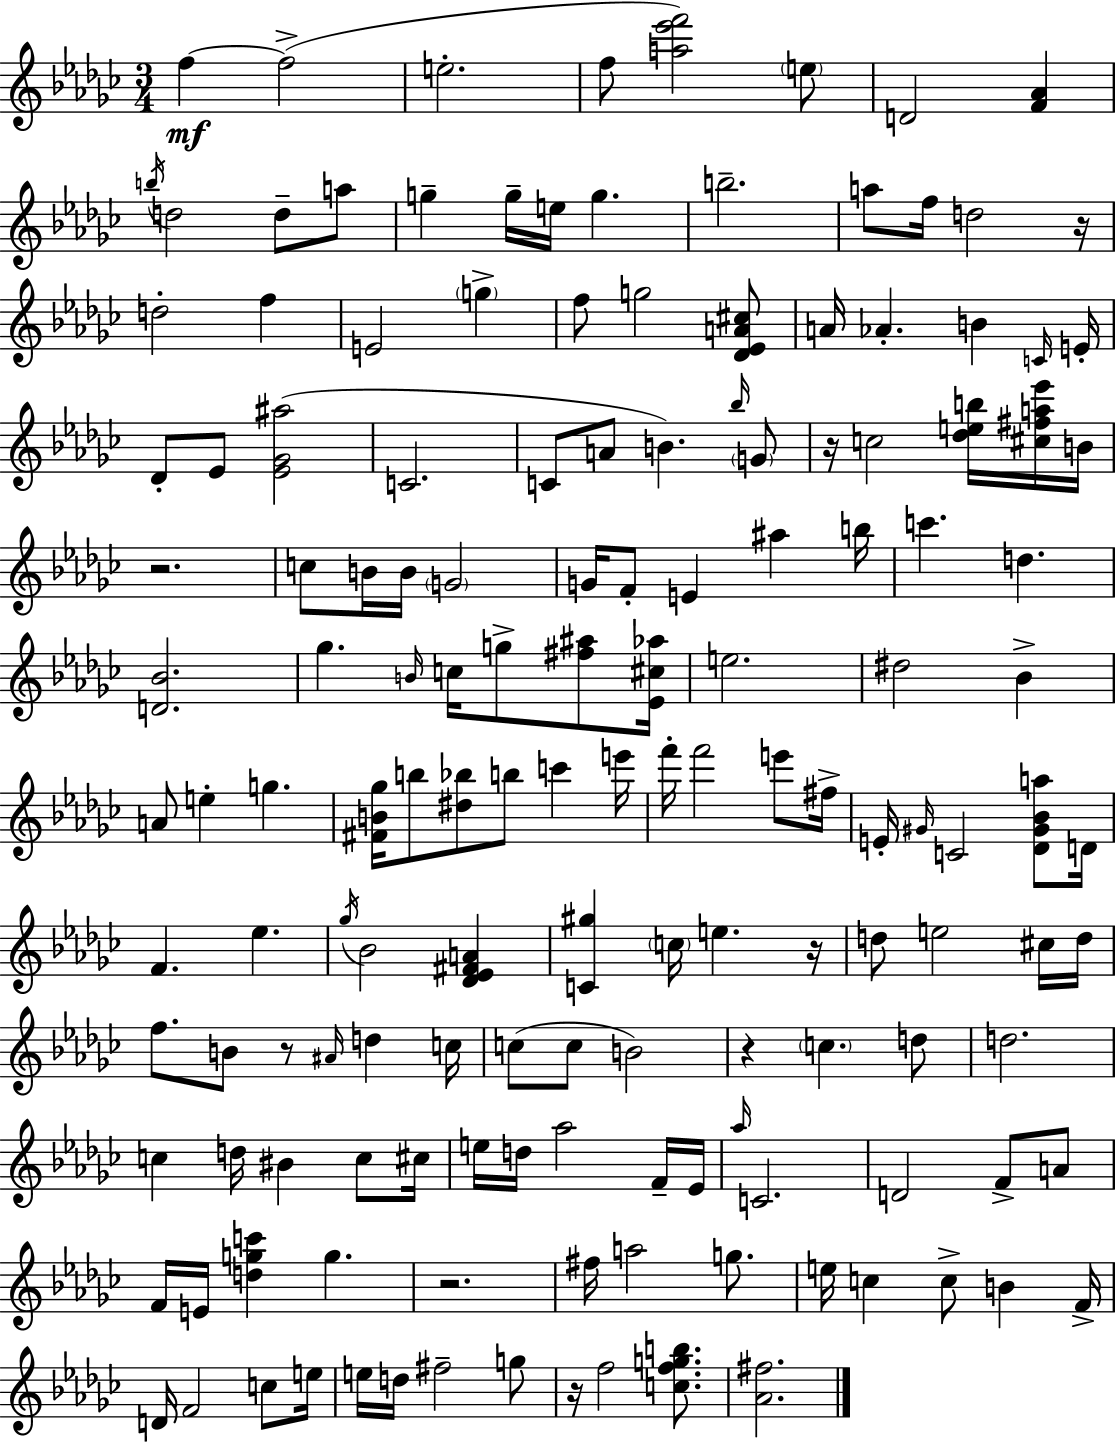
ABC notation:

X:1
T:
M:3/4
L:1/8
K:Ebm
!mf!f2- (!accent!f4 | .=e6 | f [=ae'f']4) =e | =D4 [FA]2 |
{/=b/2} =d4 !tenuto!=d =a | !tenuto!=g2 !tenuto!=g/2 =e/2 =g3 | !tenuto!=b6 | =a f/2 =d4 z/2 |
.=d4 f2 | =E4 !accent!=g2 | f =g4 [DE=A^c] | =A/2 ._A3 =B2 {=C/2} .=E/2 |
.D E ([EG^a]4 | =C6 | =C =A =B3) {_b/2} =G | z/2 =c4 [d=e=b]/2 [^c^f=a_e']/2 =B/2 |
z6 | =c =B/2 =B/2 =G4 | =G/2 .F =E2 ^a2 =b/2 | =c'3 =d3 |
[=DB]6 | g3 {=B/2} =c/2 !accent!=g [^f^a] [E^c_a]/2 | =e6 | ^d4 !accent!B2 |
=A .=e2 =g3 | [^F=Bg]/2 =b [^d_b] =b =c'2 =e'/2 | .f'/2 f'4 =e' !accent!^f/2 | .=E/2 {^G/2} =C4 [D^GB=a] =D/2 |
F3 e3 | {/g/2} B4 [DE^F=A]2 | [=C^g]2 =c/2 =e3 z/2 | =d =e4 ^c/2 =d/2 |
f3/2 =B z {^A/2} =d2 =c/2 | (=c =c =B4) | z2 =c3 =d | =d6 |
=c2 =d/2 ^B2 =c ^c/2 | =e/2 =d/2 a4 !tenuto!F/2 _E/2 | {a/2} =C6 | =D4 !accent!F =A |
F/2 =E/2 [=d=g=c']2 =g3 | z6 | ^f/2 =a4 =g3/2 | =e/2 =c2 !accent!=c =B2 !accent!F/2 |
=D/2 F4 =c =e/2 | =e/2 =d/2 !tenuto!^f4 =g | z/2 f4 [=cf=g=b]3/2 | [A^f]6 |]